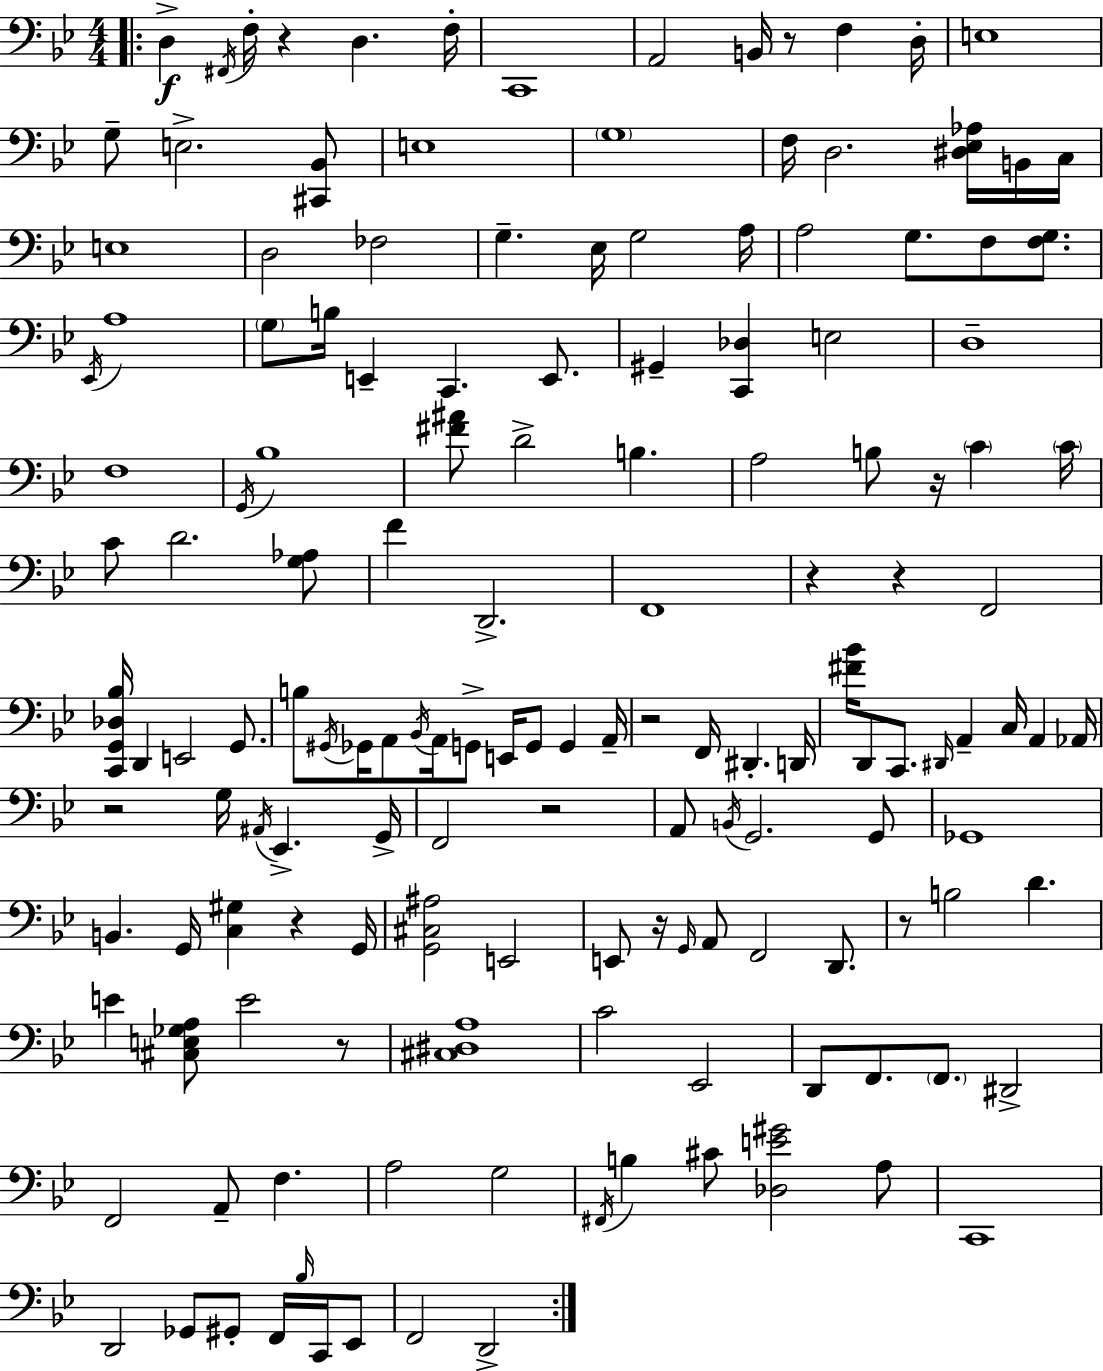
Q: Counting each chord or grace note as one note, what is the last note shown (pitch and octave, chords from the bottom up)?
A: D2